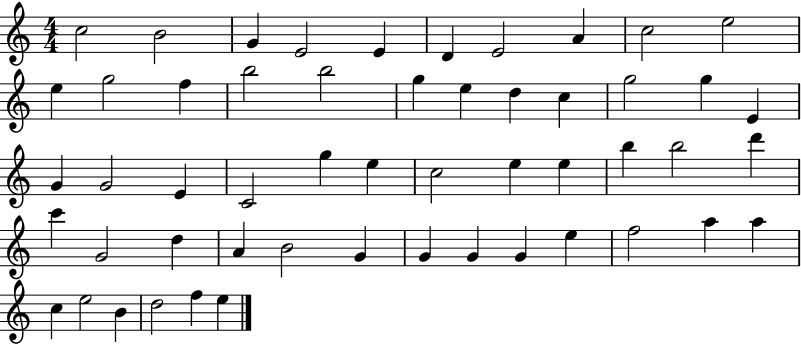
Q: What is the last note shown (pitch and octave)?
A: E5